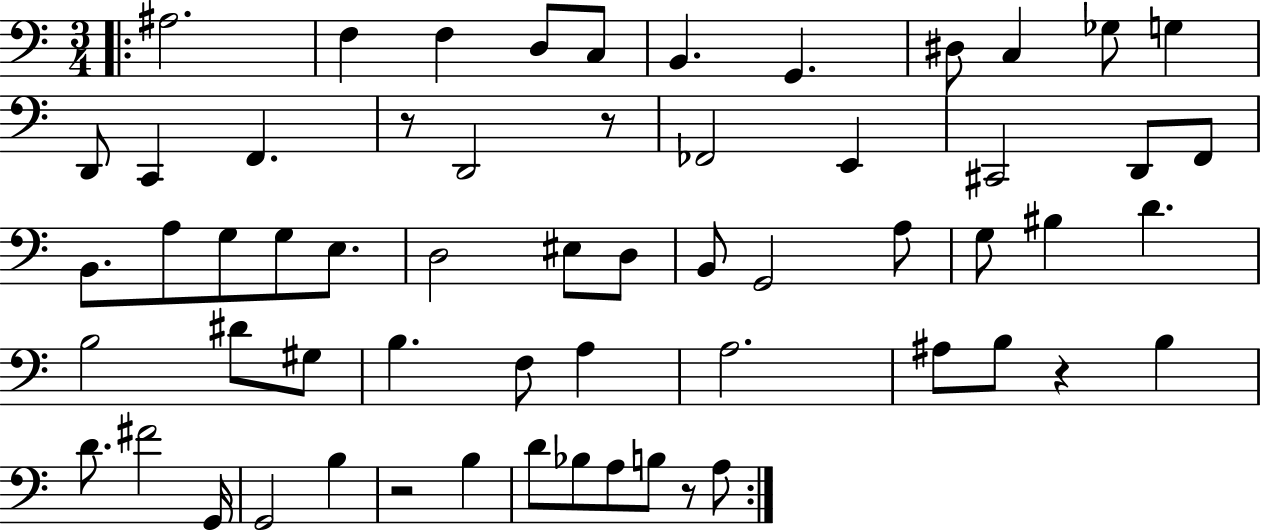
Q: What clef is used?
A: bass